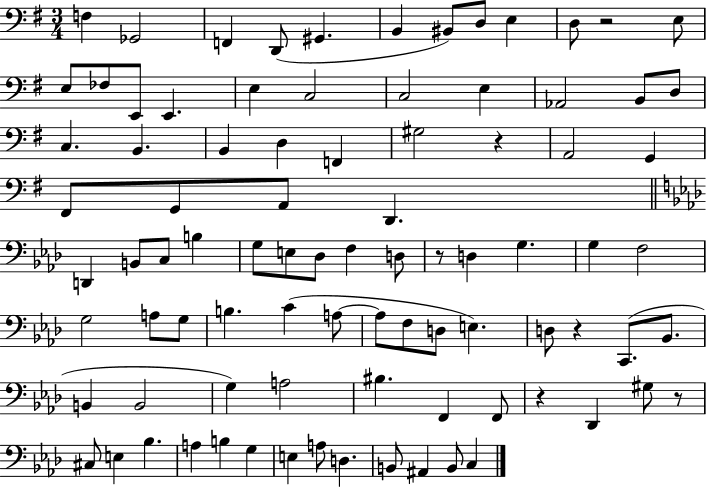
F3/q Gb2/h F2/q D2/e G#2/q. B2/q B#2/e D3/e E3/q D3/e R/h E3/e E3/e Fb3/e E2/e E2/q. E3/q C3/h C3/h E3/q Ab2/h B2/e D3/e C3/q. B2/q. B2/q D3/q F2/q G#3/h R/q A2/h G2/q F#2/e G2/e A2/e D2/q. D2/q B2/e C3/e B3/q G3/e E3/e Db3/e F3/q D3/e R/e D3/q G3/q. G3/q F3/h G3/h A3/e G3/e B3/q. C4/q A3/e A3/e F3/e D3/e E3/q. D3/e R/q C2/e. Bb2/e. B2/q B2/h G3/q A3/h B#3/q. F2/q F2/e R/q Db2/q G#3/e R/e C#3/e E3/q Bb3/q. A3/q B3/q G3/q E3/q A3/e D3/q. B2/e A#2/q B2/e C3/q